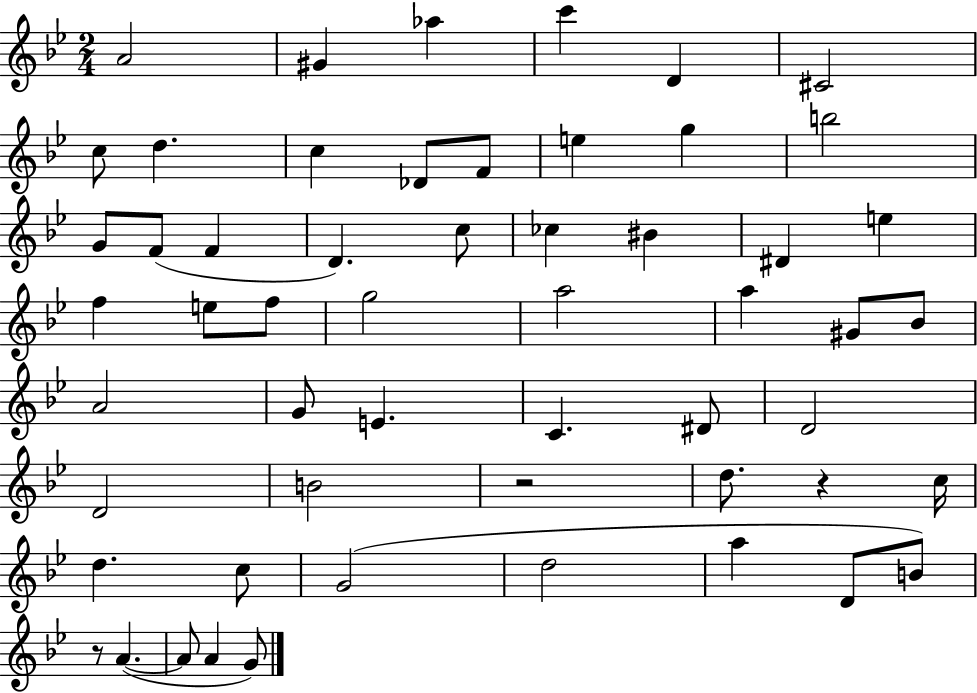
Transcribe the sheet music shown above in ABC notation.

X:1
T:
M:2/4
L:1/8
K:Bb
A4 | ^G2 _a2 | c'2 D2 | ^C4 |
c d3 | c2 _D F | =e2 g2 | =b4 |
G (F F2 | D3) c | _c2 ^B2 | ^D2 =e2 |
f2 =e f | g4 | a4 | a2 ^G B |
A4 | G =E3 | C3 ^D | D4 |
D4 | =B4 | z4 | d3/2 z2 c/2 |
d3 c | (G4 | d4 | a2 D =B) |
z (A3- | A A2 G) |]